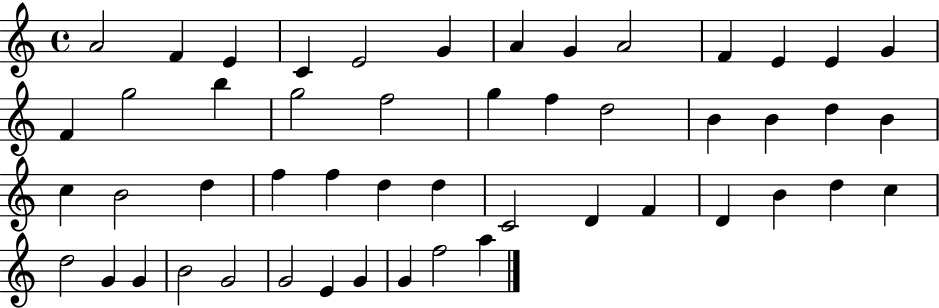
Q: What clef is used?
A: treble